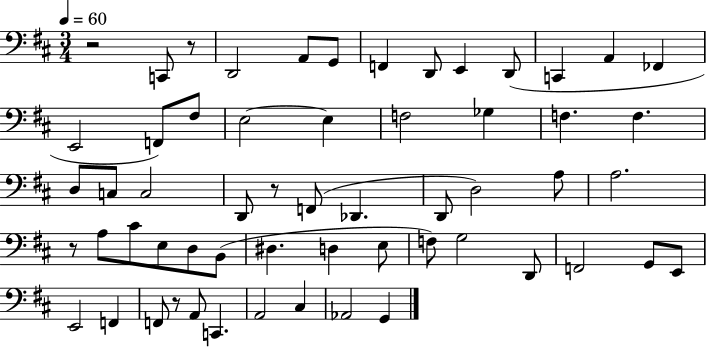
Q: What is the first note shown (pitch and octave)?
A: C2